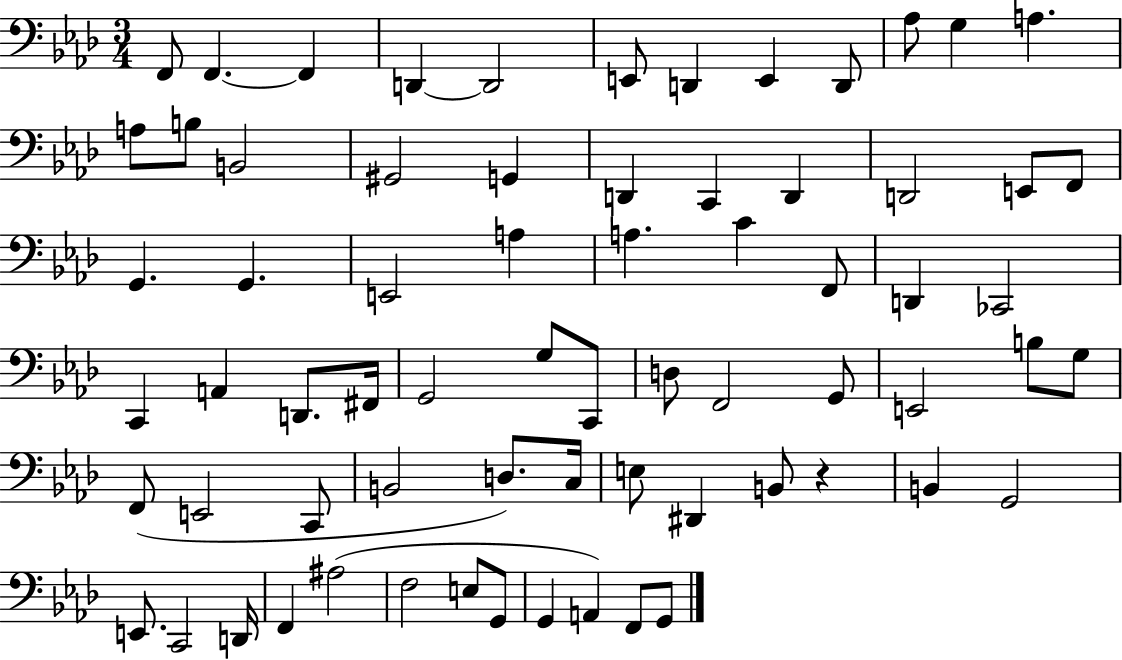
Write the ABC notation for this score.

X:1
T:
M:3/4
L:1/8
K:Ab clef=bass
F,, F,,3- F,,2 | =D,,2- =D,,4 | =E,, =D,,2 =E,,2 =D,, | A, G,2 =A,3 |
=A, =B, =B,,4 | ^G,,4 =G,,2 | =D,,2 C,,2 =D,,2 | =D,,4 =E,, F,, |
G,,3 G,,3 | =E,,4 =A,2 | =A,3 C2 F,, | =D,,2 _C,,4 |
C,,2 =A,,2 =D,,3/2 ^F,,/2 | G,,4 G, C,, | =D, F,,4 G,, | =E,,4 =B, G, |
(F,, =E,,4 C,, | =B,,4 =D,3/2) C,/2 | =E, ^D,,2 =B,, z2 | =B,,2 G,,4 |
=E,,3/2 C,,4 =D,,/2 | F,,2 (^A,4 | F,4 =E, G,, | G,,2 =A,,2) F,, G,, |]